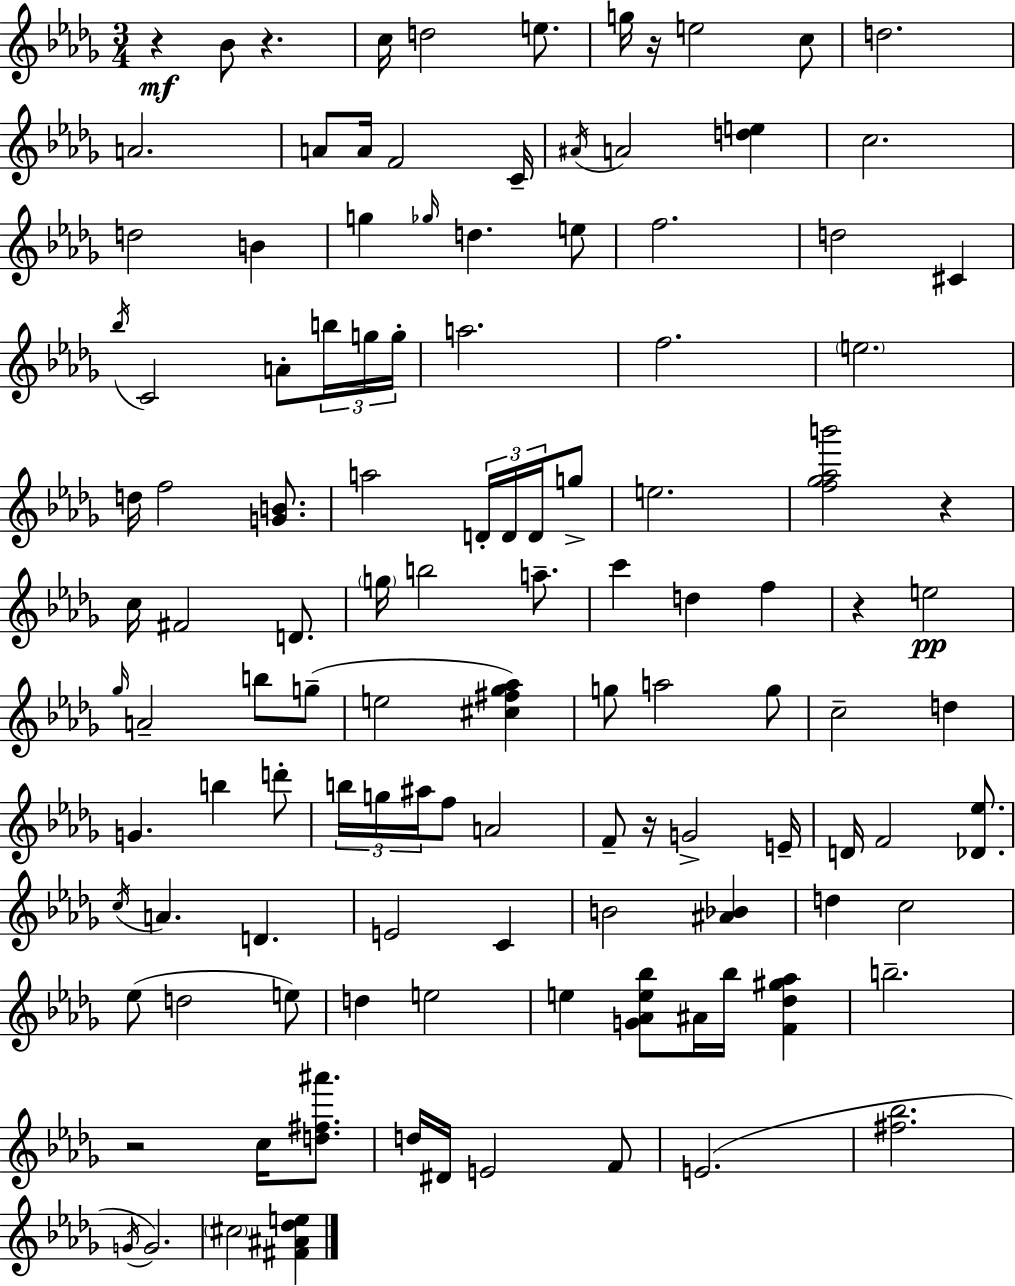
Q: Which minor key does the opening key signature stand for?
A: Bb minor